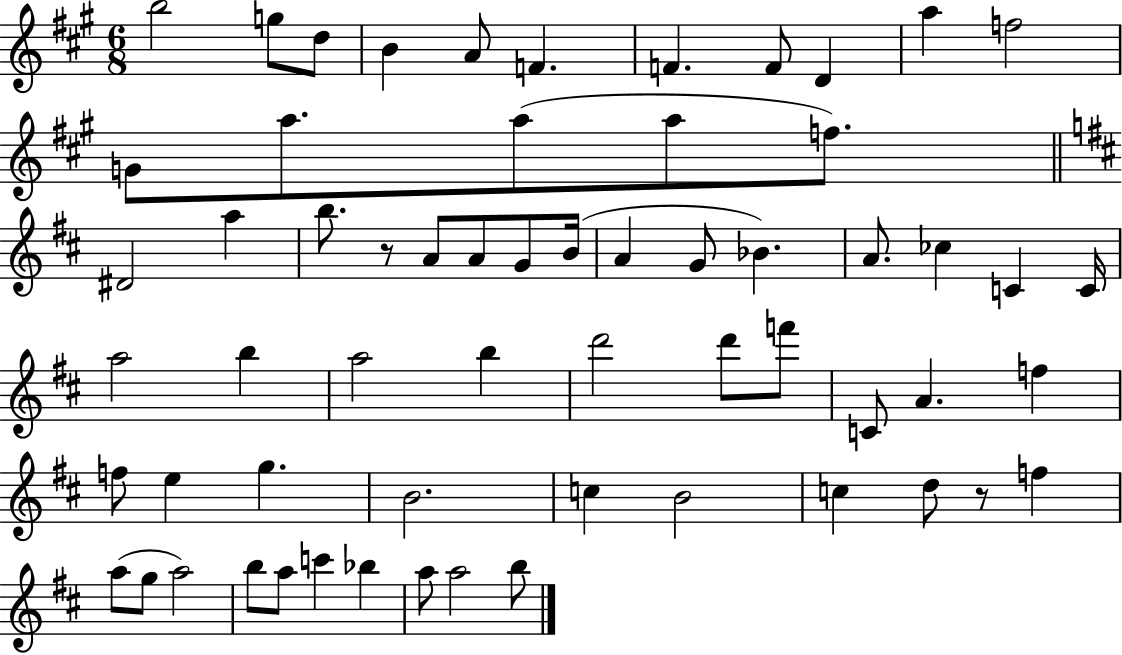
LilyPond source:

{
  \clef treble
  \numericTimeSignature
  \time 6/8
  \key a \major
  b''2 g''8 d''8 | b'4 a'8 f'4. | f'4. f'8 d'4 | a''4 f''2 | \break g'8 a''8. a''8( a''8 f''8.) | \bar "||" \break \key d \major dis'2 a''4 | b''8. r8 a'8 a'8 g'8 b'16( | a'4 g'8 bes'4.) | a'8. ces''4 c'4 c'16 | \break a''2 b''4 | a''2 b''4 | d'''2 d'''8 f'''8 | c'8 a'4. f''4 | \break f''8 e''4 g''4. | b'2. | c''4 b'2 | c''4 d''8 r8 f''4 | \break a''8( g''8 a''2) | b''8 a''8 c'''4 bes''4 | a''8 a''2 b''8 | \bar "|."
}